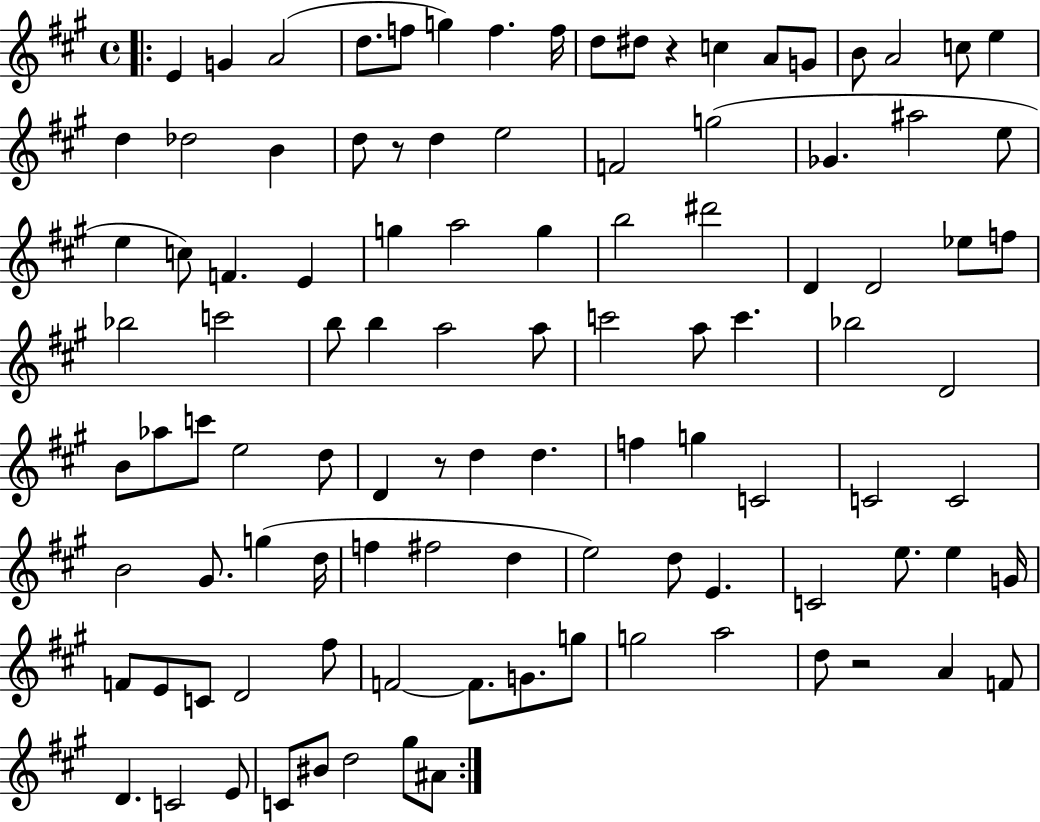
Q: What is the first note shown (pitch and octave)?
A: E4